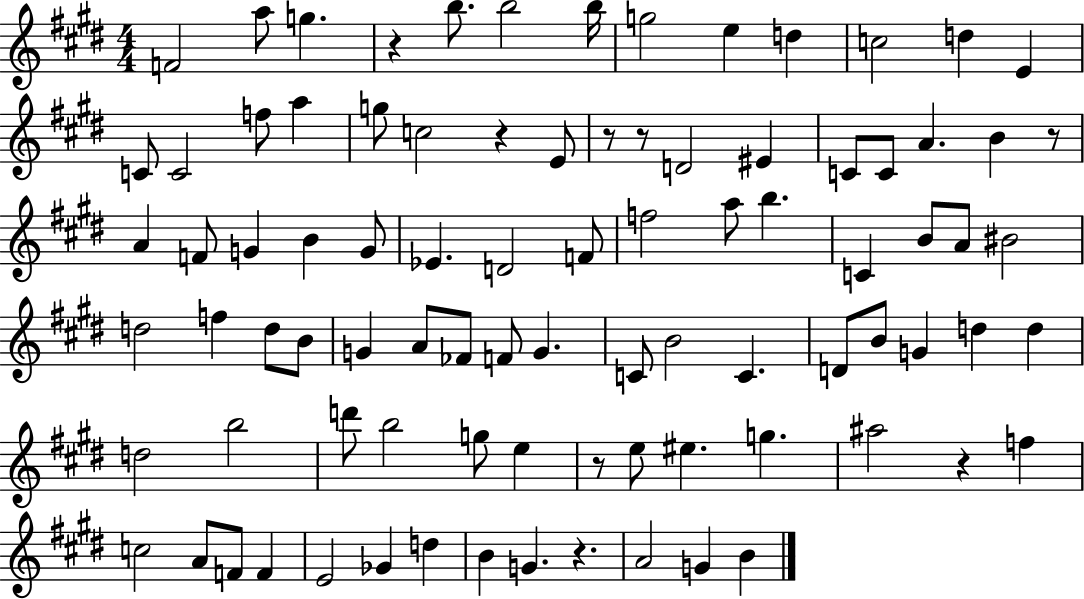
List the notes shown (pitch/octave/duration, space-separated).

F4/h A5/e G5/q. R/q B5/e. B5/h B5/s G5/h E5/q D5/q C5/h D5/q E4/q C4/e C4/h F5/e A5/q G5/e C5/h R/q E4/e R/e R/e D4/h E#4/q C4/e C4/e A4/q. B4/q R/e A4/q F4/e G4/q B4/q G4/e Eb4/q. D4/h F4/e F5/h A5/e B5/q. C4/q B4/e A4/e B#4/h D5/h F5/q D5/e B4/e G4/q A4/e Fb4/e F4/e G4/q. C4/e B4/h C4/q. D4/e B4/e G4/q D5/q D5/q D5/h B5/h D6/e B5/h G5/e E5/q R/e E5/e E#5/q. G5/q. A#5/h R/q F5/q C5/h A4/e F4/e F4/q E4/h Gb4/q D5/q B4/q G4/q. R/q. A4/h G4/q B4/q